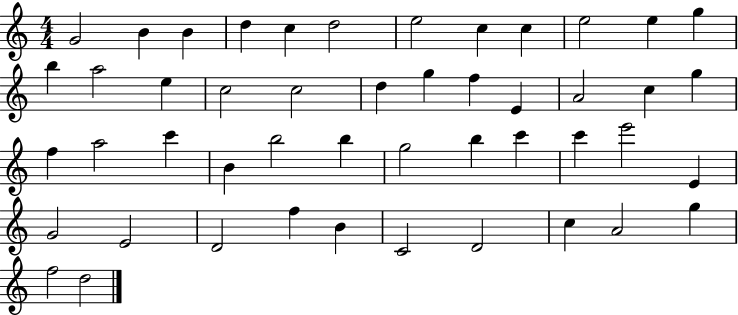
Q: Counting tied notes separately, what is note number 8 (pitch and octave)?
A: C5